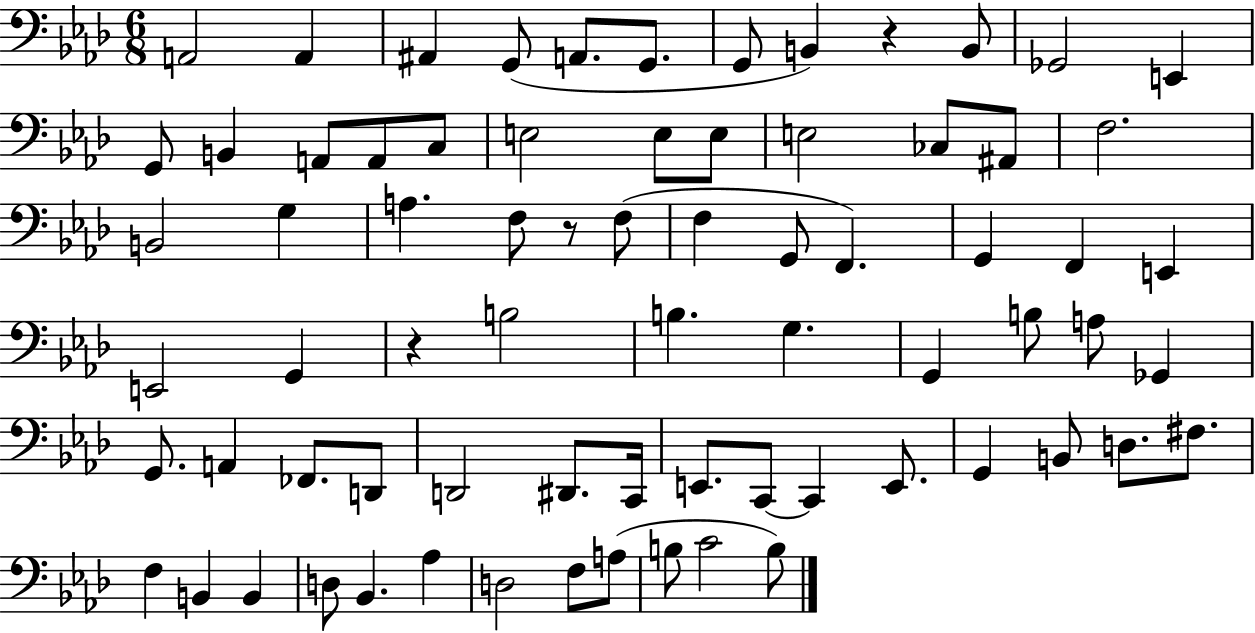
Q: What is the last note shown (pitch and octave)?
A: B3